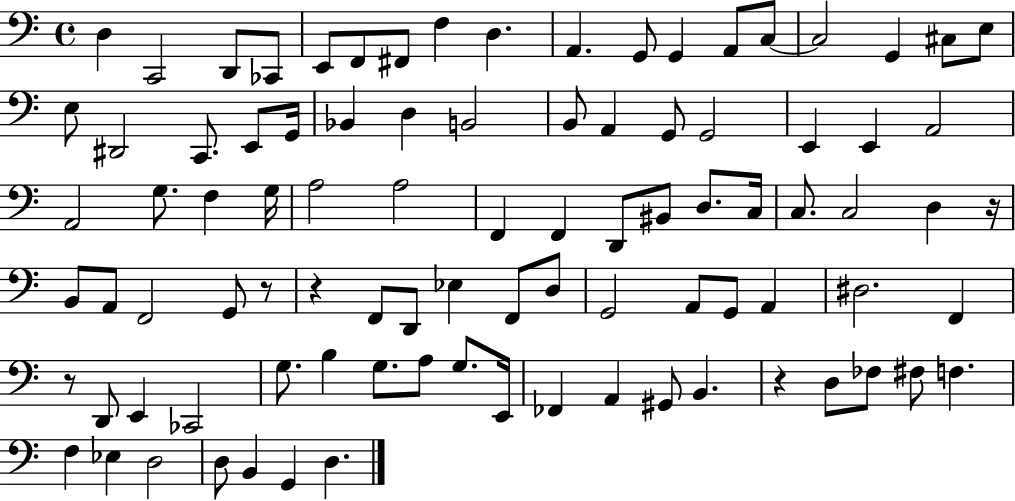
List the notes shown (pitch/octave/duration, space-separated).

D3/q C2/h D2/e Cb2/e E2/e F2/e F#2/e F3/q D3/q. A2/q. G2/e G2/q A2/e C3/e C3/h G2/q C#3/e E3/e E3/e D#2/h C2/e. E2/e G2/s Bb2/q D3/q B2/h B2/e A2/q G2/e G2/h E2/q E2/q A2/h A2/h G3/e. F3/q G3/s A3/h A3/h F2/q F2/q D2/e B#2/e D3/e. C3/s C3/e. C3/h D3/q R/s B2/e A2/e F2/h G2/e R/e R/q F2/e D2/e Eb3/q F2/e D3/e G2/h A2/e G2/e A2/q D#3/h. F2/q R/e D2/e E2/q Cb2/h G3/e. B3/q G3/e. A3/e G3/e. E2/s Fb2/q A2/q G#2/e B2/q. R/q D3/e Fb3/e F#3/e F3/q. F3/q Eb3/q D3/h D3/e B2/q G2/q D3/q.